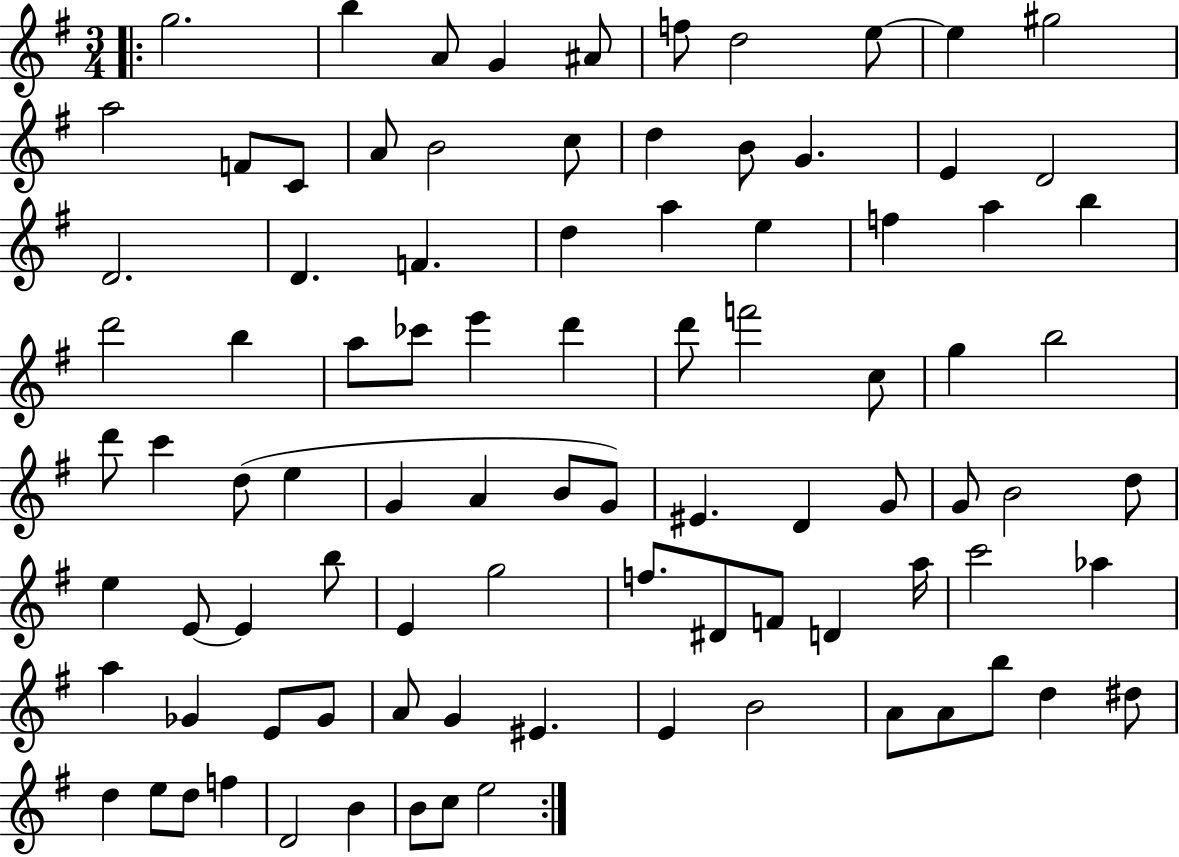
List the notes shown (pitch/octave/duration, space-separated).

G5/h. B5/q A4/e G4/q A#4/e F5/e D5/h E5/e E5/q G#5/h A5/h F4/e C4/e A4/e B4/h C5/e D5/q B4/e G4/q. E4/q D4/h D4/h. D4/q. F4/q. D5/q A5/q E5/q F5/q A5/q B5/q D6/h B5/q A5/e Cb6/e E6/q D6/q D6/e F6/h C5/e G5/q B5/h D6/e C6/q D5/e E5/q G4/q A4/q B4/e G4/e E#4/q. D4/q G4/e G4/e B4/h D5/e E5/q E4/e E4/q B5/e E4/q G5/h F5/e. D#4/e F4/e D4/q A5/s C6/h Ab5/q A5/q Gb4/q E4/e Gb4/e A4/e G4/q E#4/q. E4/q B4/h A4/e A4/e B5/e D5/q D#5/e D5/q E5/e D5/e F5/q D4/h B4/q B4/e C5/e E5/h